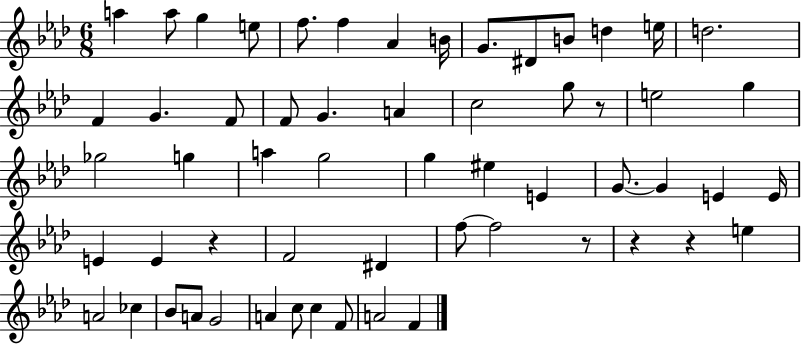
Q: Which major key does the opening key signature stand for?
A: Ab major